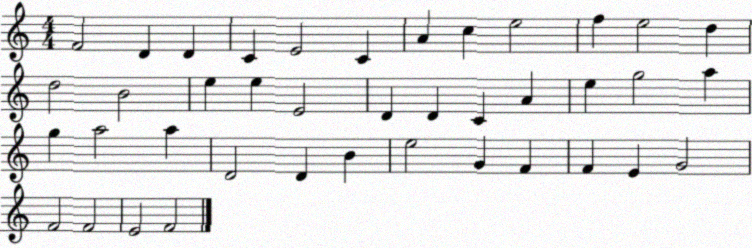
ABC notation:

X:1
T:
M:4/4
L:1/8
K:C
F4 D2 D2 | C2 E4 C2 | A2 c2 e4 | f2 e4 d2 |
d4 B4 | e2 e2 E4 | D2 D2 C2 A2 | e2 g4 a2 |
g2 a4 a2 | D4 D2 B2 | e4 G2 F2 | F2 E2 G4 |
F4 F4 | E4 F4 |]